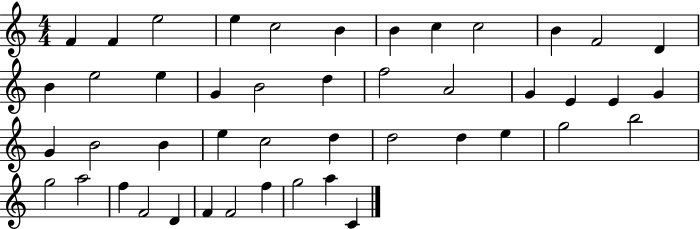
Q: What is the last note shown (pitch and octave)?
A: C4